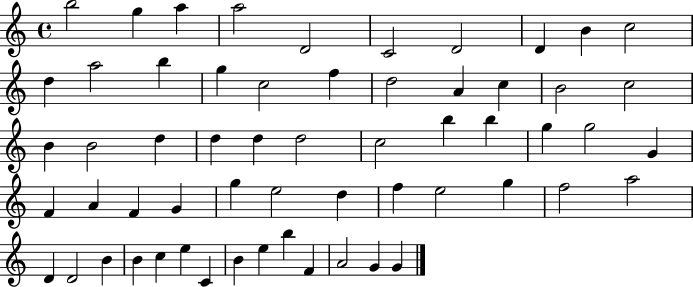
{
  \clef treble
  \time 4/4
  \defaultTimeSignature
  \key c \major
  b''2 g''4 a''4 | a''2 d'2 | c'2 d'2 | d'4 b'4 c''2 | \break d''4 a''2 b''4 | g''4 c''2 f''4 | d''2 a'4 c''4 | b'2 c''2 | \break b'4 b'2 d''4 | d''4 d''4 d''2 | c''2 b''4 b''4 | g''4 g''2 g'4 | \break f'4 a'4 f'4 g'4 | g''4 e''2 d''4 | f''4 e''2 g''4 | f''2 a''2 | \break d'4 d'2 b'4 | b'4 c''4 e''4 c'4 | b'4 e''4 b''4 f'4 | a'2 g'4 g'4 | \break \bar "|."
}